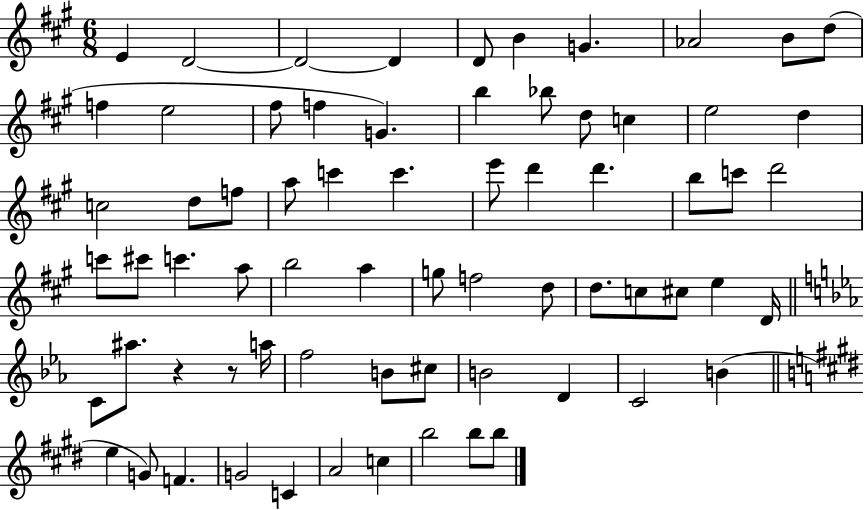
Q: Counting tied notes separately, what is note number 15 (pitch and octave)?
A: G4